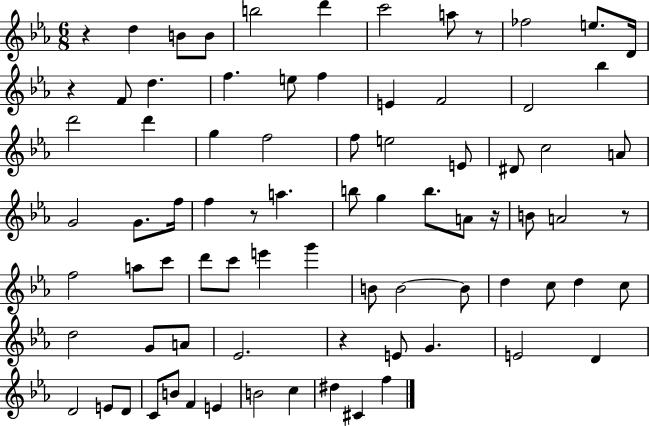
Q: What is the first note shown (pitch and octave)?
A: D5